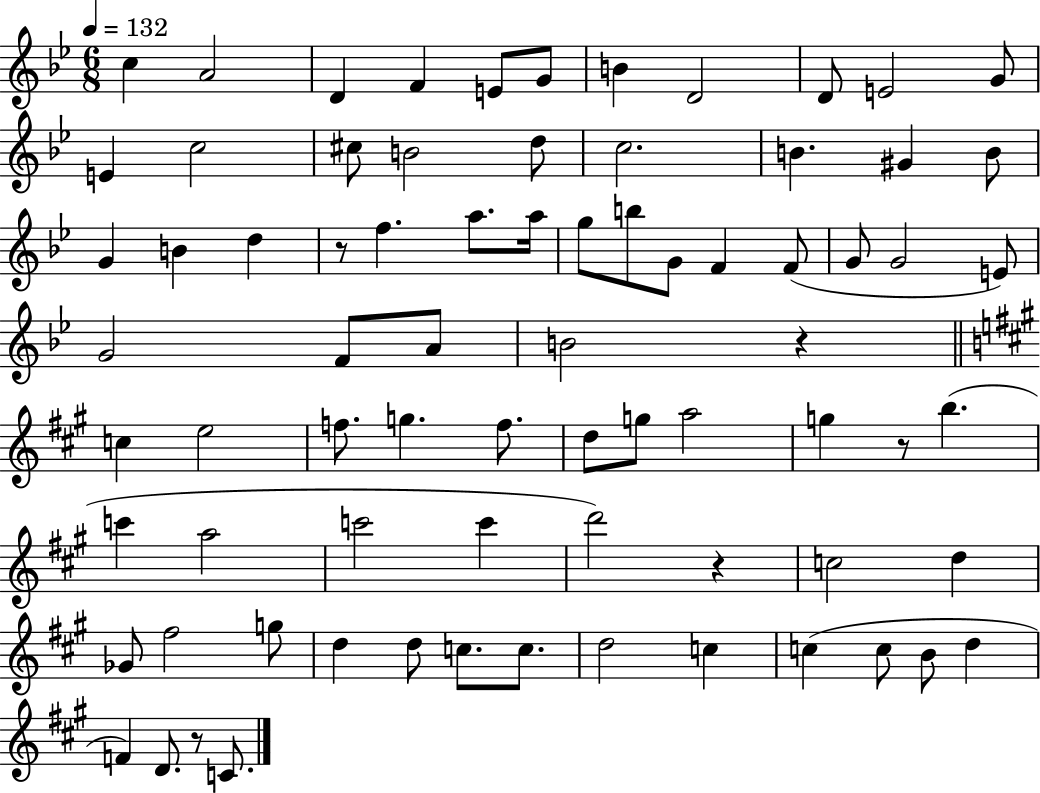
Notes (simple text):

C5/q A4/h D4/q F4/q E4/e G4/e B4/q D4/h D4/e E4/h G4/e E4/q C5/h C#5/e B4/h D5/e C5/h. B4/q. G#4/q B4/e G4/q B4/q D5/q R/e F5/q. A5/e. A5/s G5/e B5/e G4/e F4/q F4/e G4/e G4/h E4/e G4/h F4/e A4/e B4/h R/q C5/q E5/h F5/e. G5/q. F5/e. D5/e G5/e A5/h G5/q R/e B5/q. C6/q A5/h C6/h C6/q D6/h R/q C5/h D5/q Gb4/e F#5/h G5/e D5/q D5/e C5/e. C5/e. D5/h C5/q C5/q C5/e B4/e D5/q F4/q D4/e. R/e C4/e.